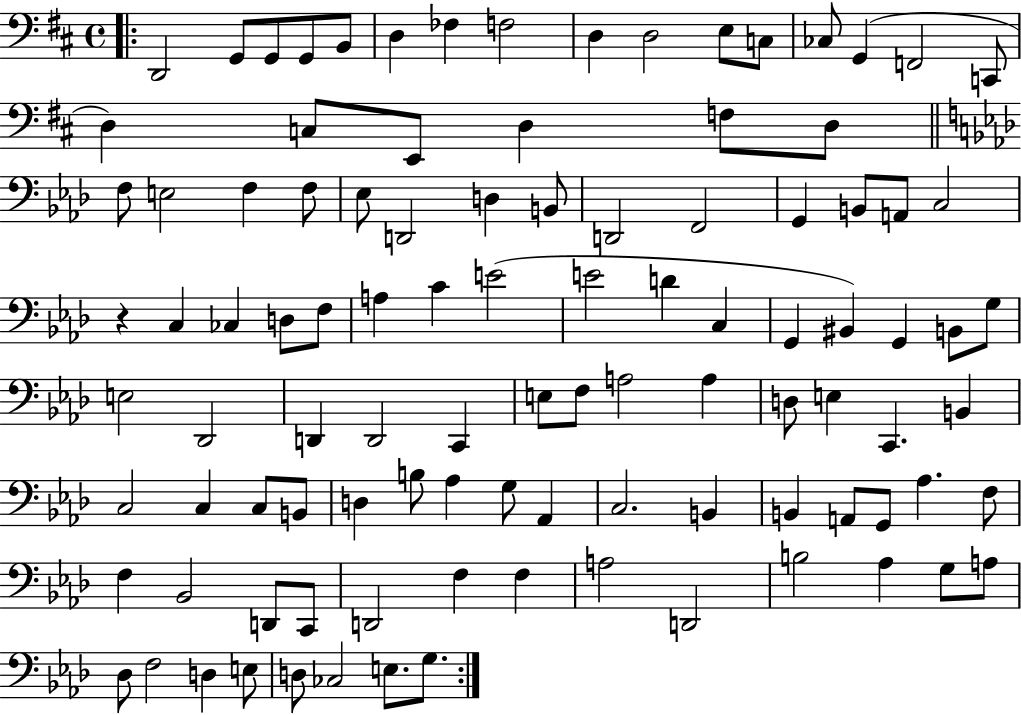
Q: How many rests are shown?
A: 1